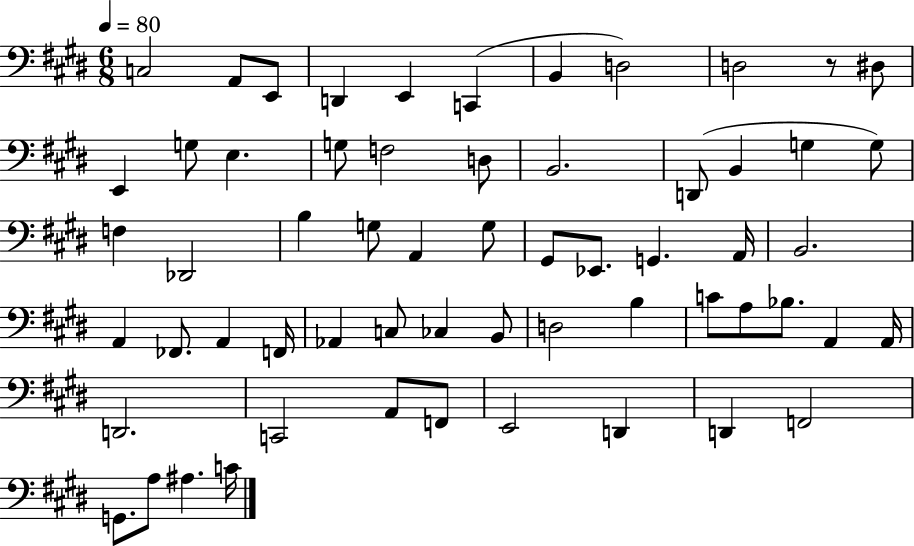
{
  \clef bass
  \numericTimeSignature
  \time 6/8
  \key e \major
  \tempo 4 = 80
  c2 a,8 e,8 | d,4 e,4 c,4( | b,4 d2) | d2 r8 dis8 | \break e,4 g8 e4. | g8 f2 d8 | b,2. | d,8( b,4 g4 g8) | \break f4 des,2 | b4 g8 a,4 g8 | gis,8 ees,8. g,4. a,16 | b,2. | \break a,4 fes,8. a,4 f,16 | aes,4 c8 ces4 b,8 | d2 b4 | c'8 a8 bes8. a,4 a,16 | \break d,2. | c,2 a,8 f,8 | e,2 d,4 | d,4 f,2 | \break g,8. a8 ais4. c'16 | \bar "|."
}